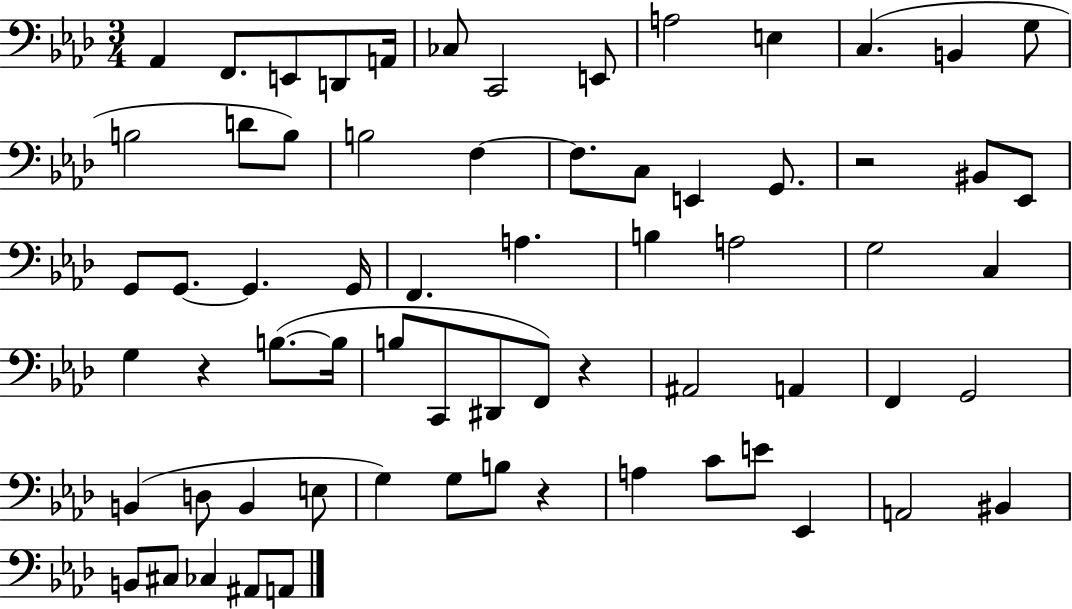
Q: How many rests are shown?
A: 4